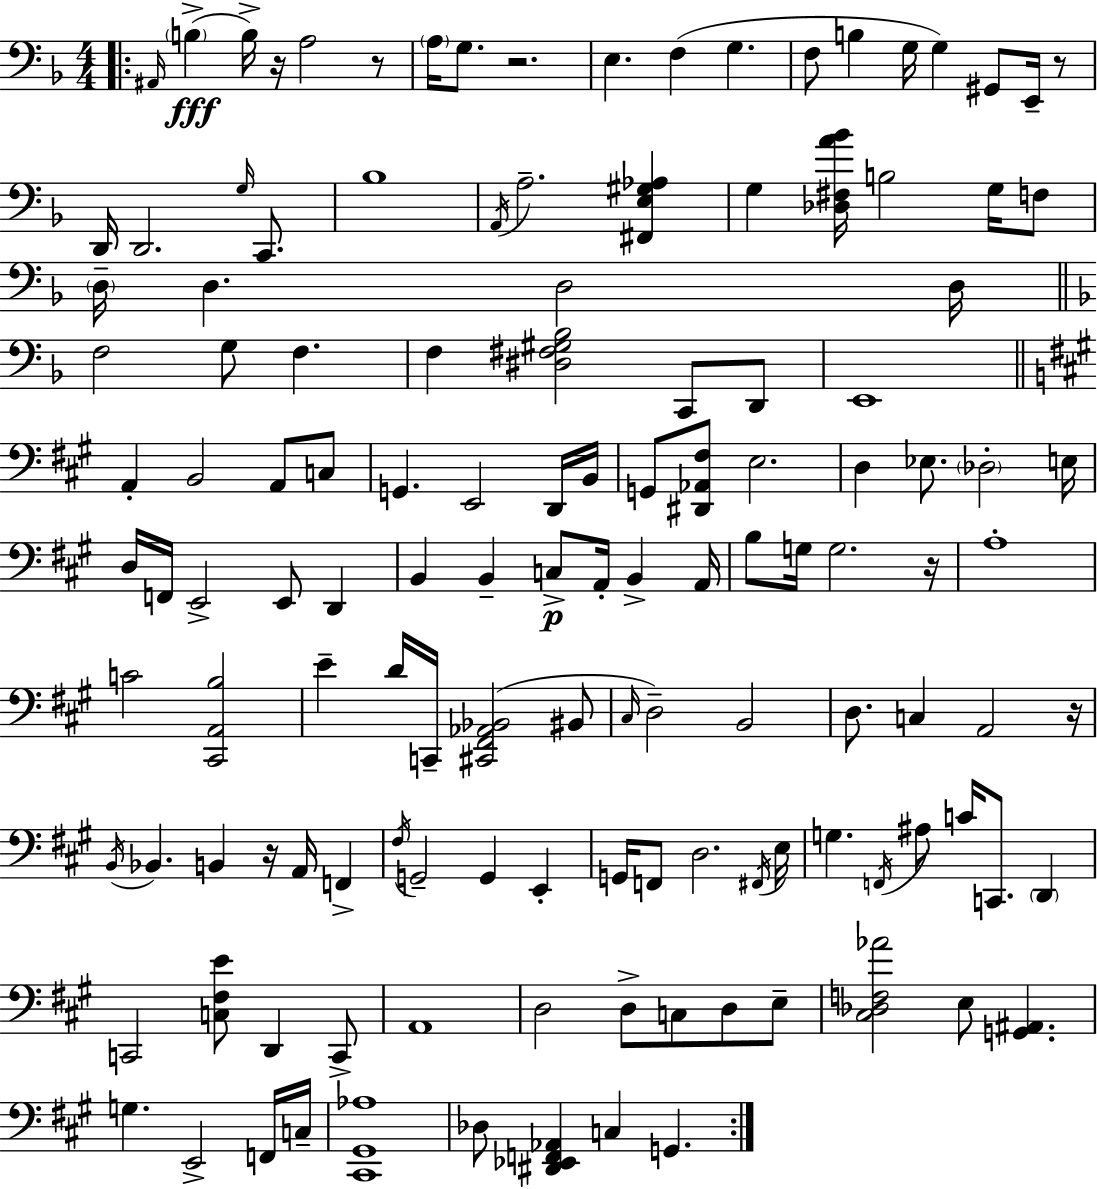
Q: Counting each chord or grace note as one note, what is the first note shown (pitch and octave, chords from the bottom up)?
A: A#2